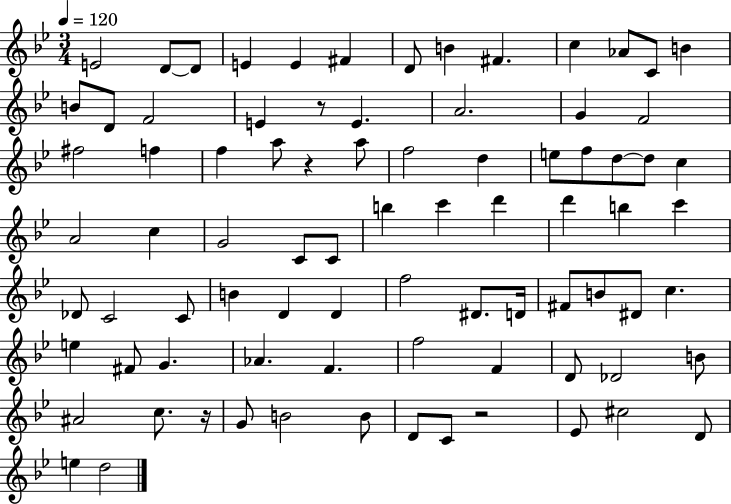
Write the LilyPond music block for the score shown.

{
  \clef treble
  \numericTimeSignature
  \time 3/4
  \key bes \major
  \tempo 4 = 120
  e'2 d'8~ d'8 | e'4 e'4 fis'4 | d'8 b'4 fis'4. | c''4 aes'8 c'8 b'4 | \break b'8 d'8 f'2 | e'4 r8 e'4. | a'2. | g'4 f'2 | \break fis''2 f''4 | f''4 a''8 r4 a''8 | f''2 d''4 | e''8 f''8 d''8~ d''8 c''4 | \break a'2 c''4 | g'2 c'8 c'8 | b''4 c'''4 d'''4 | d'''4 b''4 c'''4 | \break des'8 c'2 c'8 | b'4 d'4 d'4 | f''2 dis'8. d'16 | fis'8 b'8 dis'8 c''4. | \break e''4 fis'8 g'4. | aes'4. f'4. | f''2 f'4 | d'8 des'2 b'8 | \break ais'2 c''8. r16 | g'8 b'2 b'8 | d'8 c'8 r2 | ees'8 cis''2 d'8 | \break e''4 d''2 | \bar "|."
}